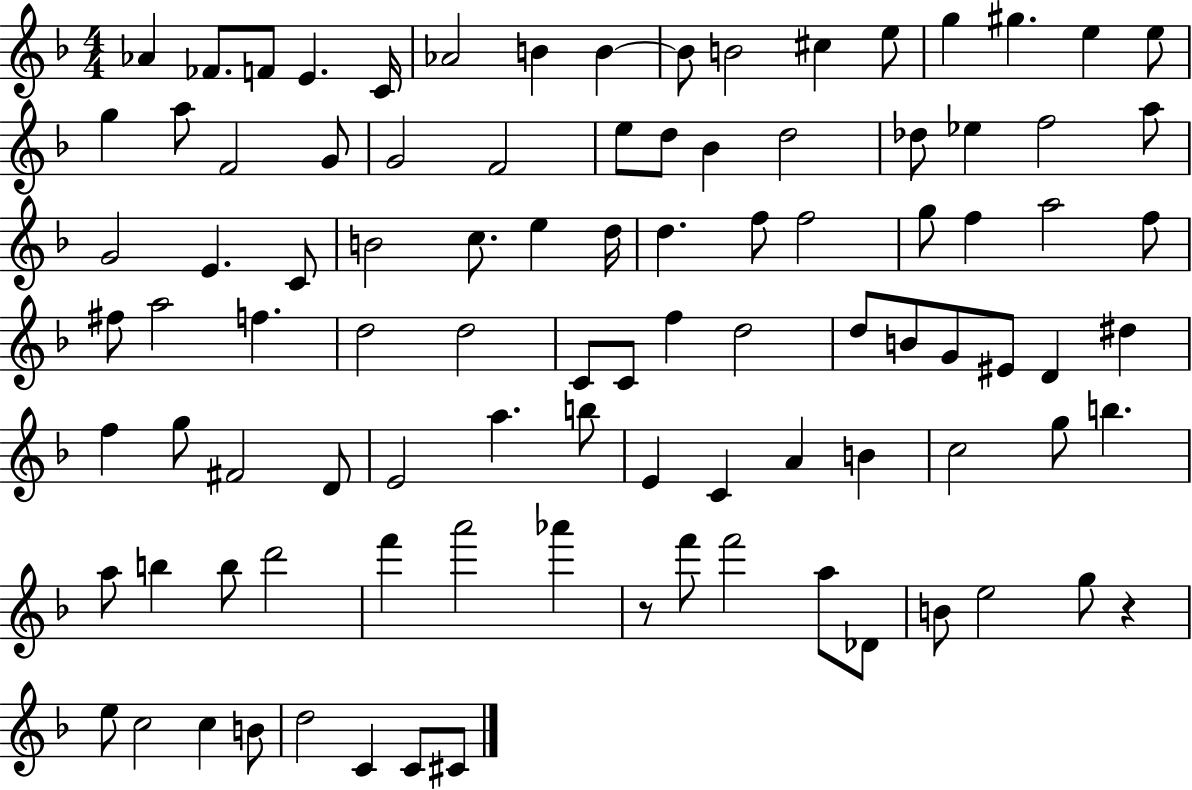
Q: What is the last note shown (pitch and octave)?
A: C#4